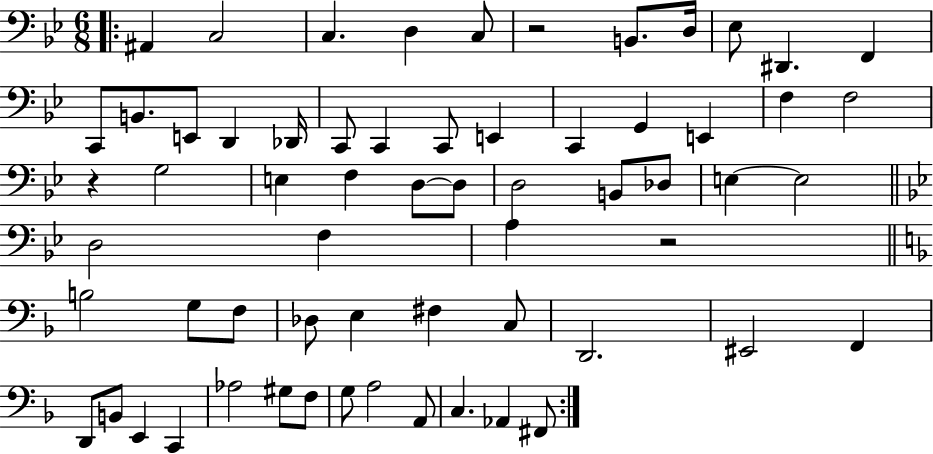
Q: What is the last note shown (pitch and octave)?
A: F#2